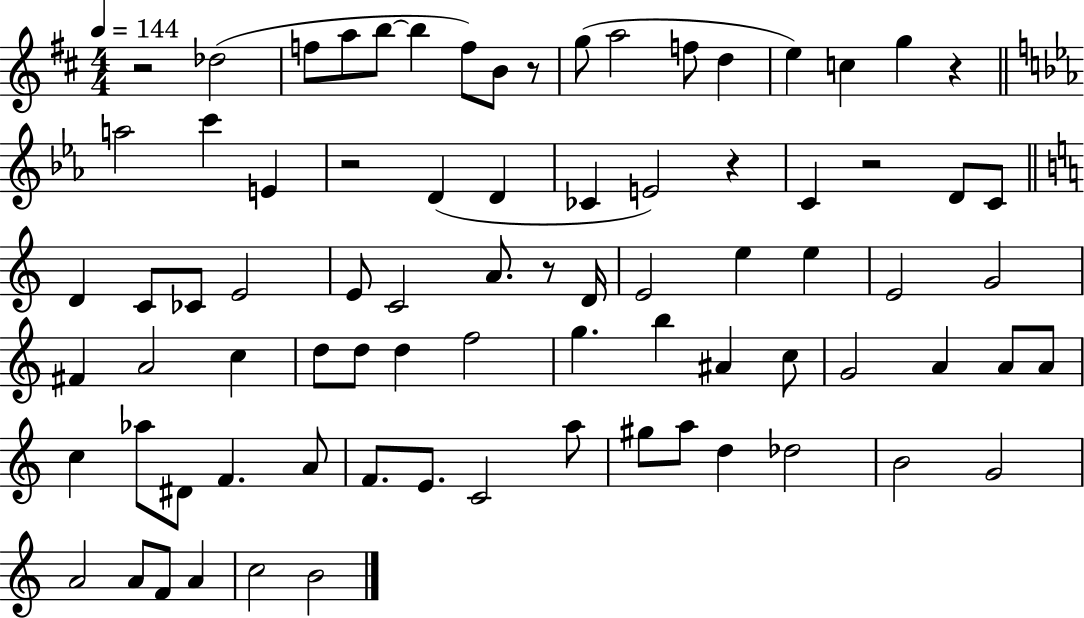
{
  \clef treble
  \numericTimeSignature
  \time 4/4
  \key d \major
  \tempo 4 = 144
  r2 des''2( | f''8 a''8 b''8~ b''4 f''8) b'8 r8 | g''8( a''2 f''8 d''4 | e''4) c''4 g''4 r4 | \break \bar "||" \break \key ees \major a''2 c'''4 e'4 | r2 d'4( d'4 | ces'4 e'2) r4 | c'4 r2 d'8 c'8 | \break \bar "||" \break \key c \major d'4 c'8 ces'8 e'2 | e'8 c'2 a'8. r8 d'16 | e'2 e''4 e''4 | e'2 g'2 | \break fis'4 a'2 c''4 | d''8 d''8 d''4 f''2 | g''4. b''4 ais'4 c''8 | g'2 a'4 a'8 a'8 | \break c''4 aes''8 dis'8 f'4. a'8 | f'8. e'8. c'2 a''8 | gis''8 a''8 d''4 des''2 | b'2 g'2 | \break a'2 a'8 f'8 a'4 | c''2 b'2 | \bar "|."
}